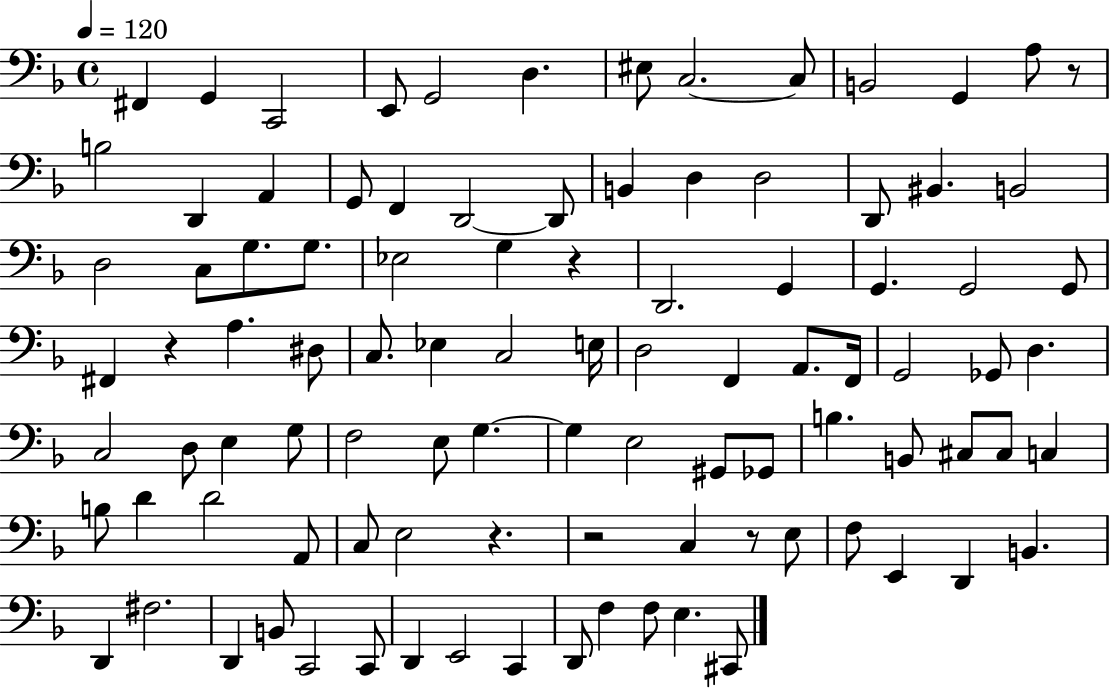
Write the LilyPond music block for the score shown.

{
  \clef bass
  \time 4/4
  \defaultTimeSignature
  \key f \major
  \tempo 4 = 120
  fis,4 g,4 c,2 | e,8 g,2 d4. | eis8 c2.~ c8 | b,2 g,4 a8 r8 | \break b2 d,4 a,4 | g,8 f,4 d,2~ d,8 | b,4 d4 d2 | d,8 bis,4. b,2 | \break d2 c8 g8. g8. | ees2 g4 r4 | d,2. g,4 | g,4. g,2 g,8 | \break fis,4 r4 a4. dis8 | c8. ees4 c2 e16 | d2 f,4 a,8. f,16 | g,2 ges,8 d4. | \break c2 d8 e4 g8 | f2 e8 g4.~ | g4 e2 gis,8 ges,8 | b4. b,8 cis8 cis8 c4 | \break b8 d'4 d'2 a,8 | c8 e2 r4. | r2 c4 r8 e8 | f8 e,4 d,4 b,4. | \break d,4 fis2. | d,4 b,8 c,2 c,8 | d,4 e,2 c,4 | d,8 f4 f8 e4. cis,8 | \break \bar "|."
}